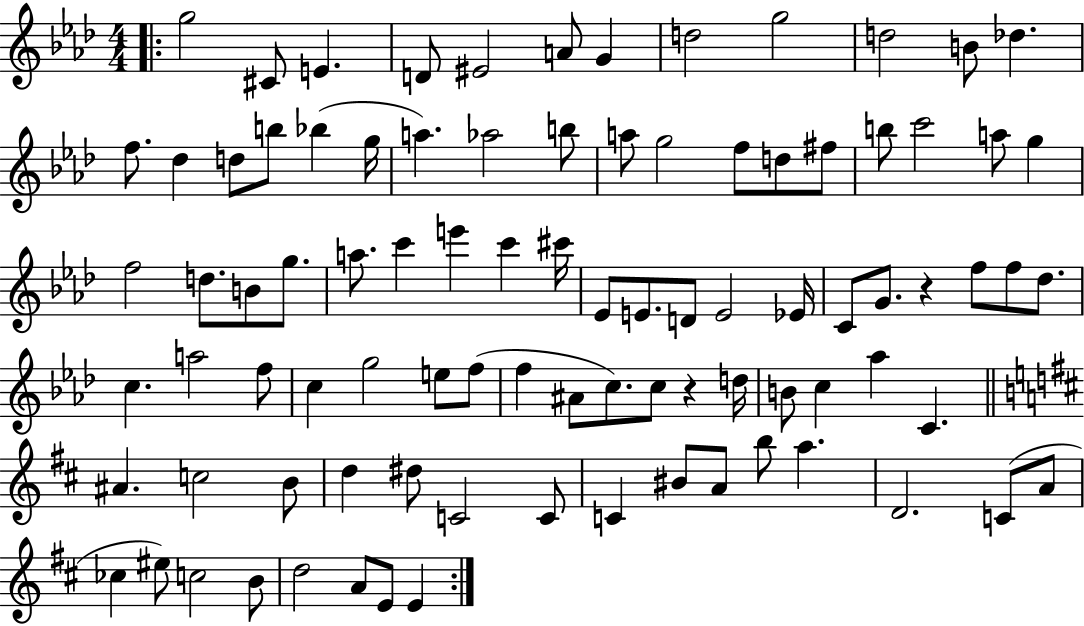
X:1
T:
M:4/4
L:1/8
K:Ab
|: g4 ^C =E3 | =D ^E4 =A G2 | =d4 g4 | =d4 =B _d3 |
f3/2 d2 =d =b (_b2 g/2 | =a3) _a4 =b | =a g4 f =d ^f | =b c'4 =a g2 |
f4 =d3/2 =B g3/2 | =a3/2 c'2 =e'2 c'2 ^c'/2 | E =E3/2 =D =E4 _E/2 | C G3/2 z2 f f d3/2 |
c3 =a4 f | c2 g4 =e (f | f2 ^A c3/2) c z2 =d/2 | =B c2 a2 C3 ||
K:Bm
^A3 =c4 B | d2 ^d =C4 =C | =C2 ^B A =b a3 | D6 (=C A |
_c2 ^e) =c4 B | d4 A E E2 :|